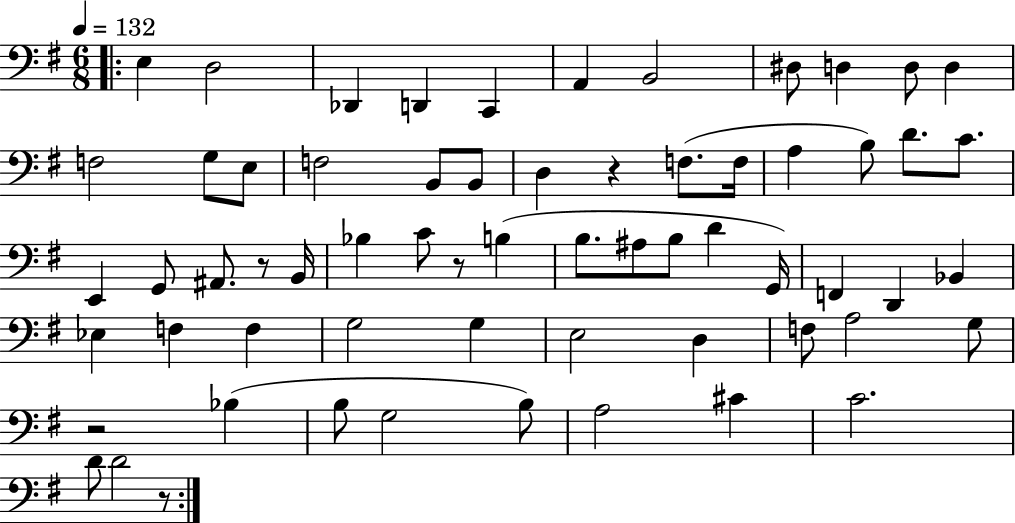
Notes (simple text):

E3/q D3/h Db2/q D2/q C2/q A2/q B2/h D#3/e D3/q D3/e D3/q F3/h G3/e E3/e F3/h B2/e B2/e D3/q R/q F3/e. F3/s A3/q B3/e D4/e. C4/e. E2/q G2/e A#2/e. R/e B2/s Bb3/q C4/e R/e B3/q B3/e. A#3/e B3/e D4/q G2/s F2/q D2/q Bb2/q Eb3/q F3/q F3/q G3/h G3/q E3/h D3/q F3/e A3/h G3/e R/h Bb3/q B3/e G3/h B3/e A3/h C#4/q C4/h. D4/e D4/h R/e